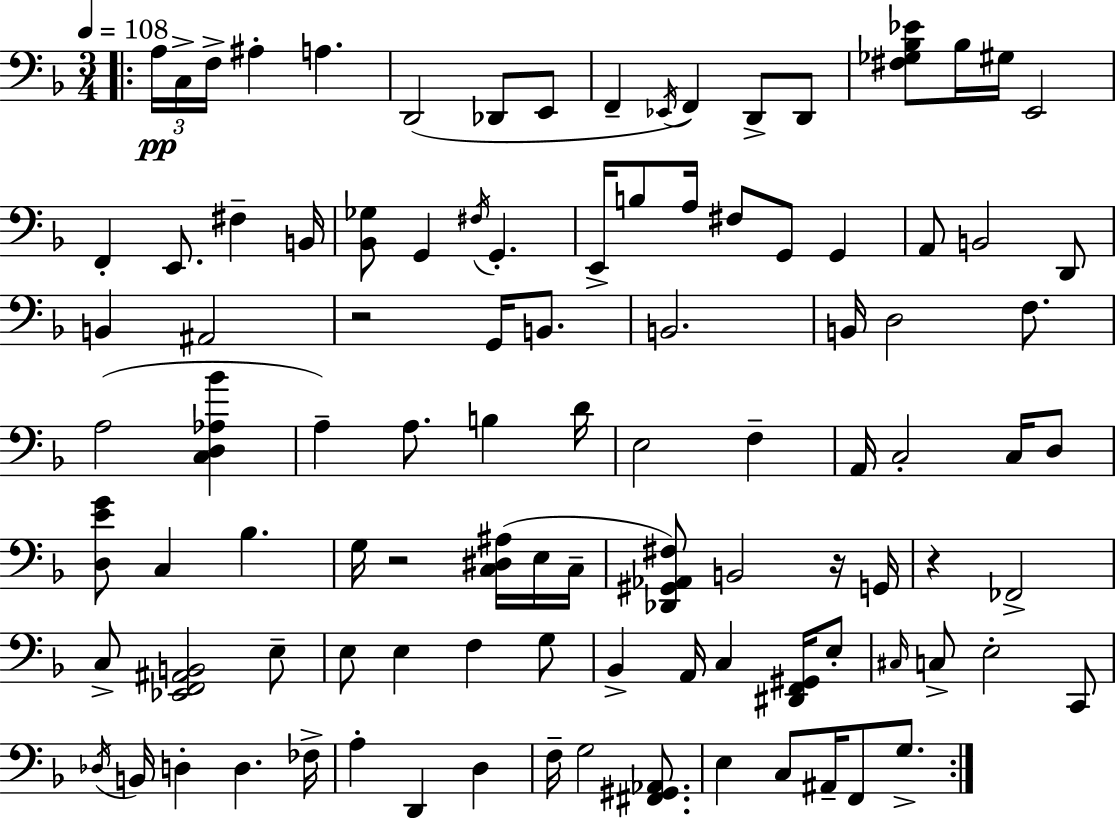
3(A3/s C3/s F3/s) A#3/q A3/q. D2/h Db2/e E2/e F2/q {Eb2/s} F2/q D2/e D2/e [F#3,Gb3,Bb3,Eb4]/e Bb3/s G#3/s E2/h F2/q E2/e. F#3/q B2/s [Bb2,Gb3]/e G2/q {F#3/s} G2/q. E2/s B3/e A3/s F#3/e G2/e G2/q A2/e B2/h D2/e B2/q A#2/h R/h G2/s B2/e. B2/h. B2/s D3/h F3/e. A3/h [C3,D3,Ab3,Bb4]/q A3/q A3/e. B3/q D4/s E3/h F3/q A2/s C3/h C3/s D3/e [D3,E4,G4]/e C3/q Bb3/q. G3/s R/h [C3,D#3,A#3]/s E3/s C3/s [Db2,G#2,Ab2,F#3]/e B2/h R/s G2/s R/q Fb2/h C3/e [Eb2,F2,A#2,B2]/h E3/e E3/e E3/q F3/q G3/e Bb2/q A2/s C3/q [D#2,F2,G#2]/s E3/e {C#3/s} C3/e E3/h C2/e {Db3/s} B2/s D3/q D3/q. Fb3/s A3/q D2/q D3/q F3/s G3/h [F#2,G#2,Ab2]/e. E3/q C3/e A#2/s F2/e G3/e.